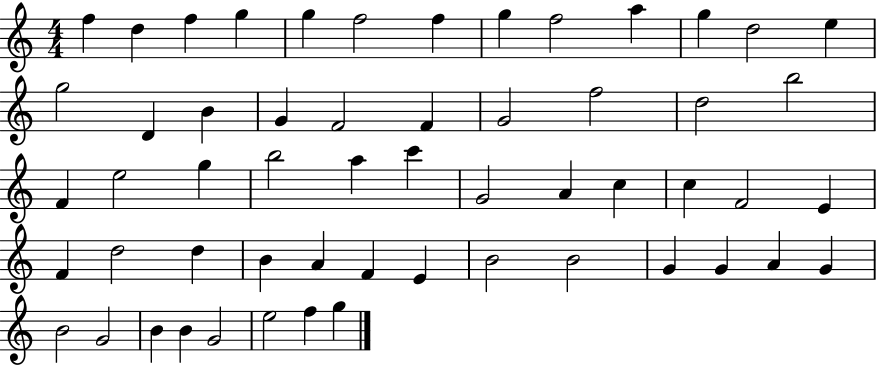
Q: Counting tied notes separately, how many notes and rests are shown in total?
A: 56